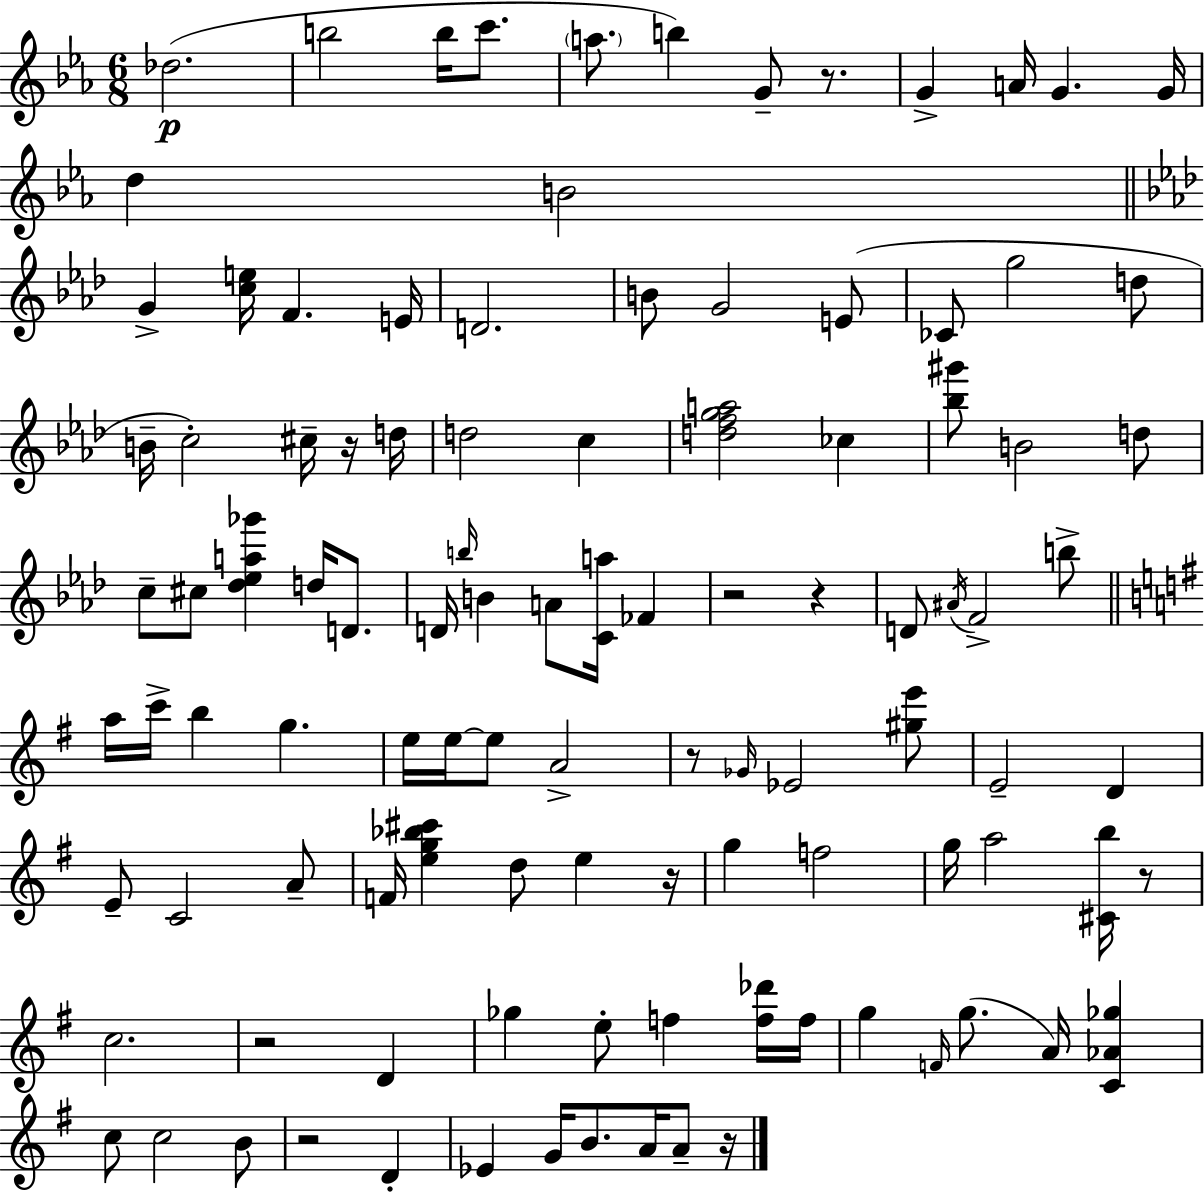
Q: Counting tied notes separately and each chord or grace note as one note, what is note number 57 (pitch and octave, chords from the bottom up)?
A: E5